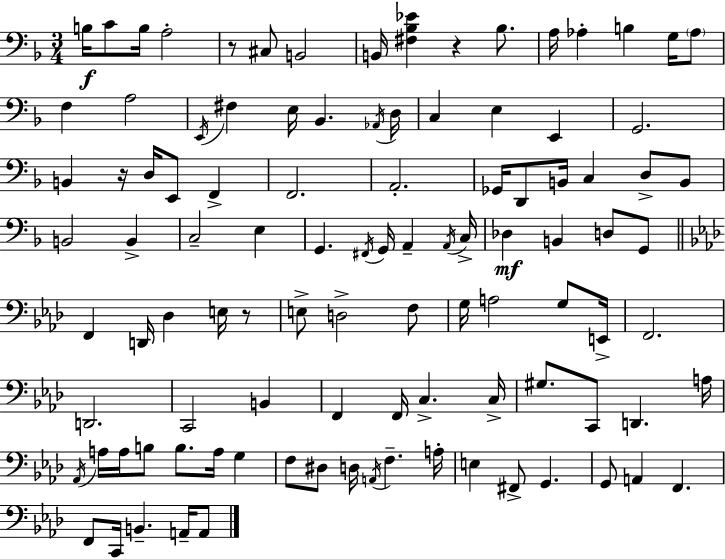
B3/s C4/e B3/s A3/h R/e C#3/e B2/h B2/s [F#3,Bb3,Eb4]/q R/q Bb3/e. A3/s Ab3/q B3/q G3/s Ab3/e F3/q A3/h {E2/s} F#3/q E3/s Bb2/q. {Ab2/s} D3/s C3/q E3/q E2/q G2/h. B2/q R/s D3/s E2/e F2/q F2/h. A2/h. Gb2/s D2/e B2/s C3/q D3/e B2/e B2/h B2/q C3/h E3/q G2/q. {F#2/s} G2/s A2/q {A2/s} C3/s Db3/q B2/q D3/e G2/e F2/q D2/s Db3/q E3/s R/e E3/e D3/h F3/e G3/s A3/h G3/e E2/s F2/h. D2/h. C2/h B2/q F2/q F2/s C3/q. C3/s G#3/e. C2/e D2/q. A3/s {Ab2/s} A3/s A3/s B3/e B3/e. A3/s G3/q F3/e D#3/e D3/s {A2/s} F3/q. A3/s E3/q F#2/e G2/q. G2/e A2/q F2/q. F2/e C2/s B2/q. A2/s A2/e